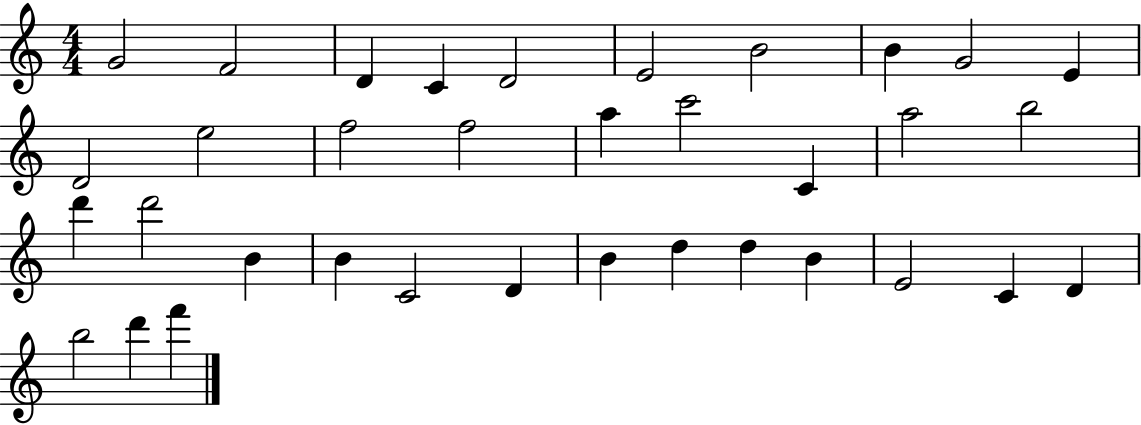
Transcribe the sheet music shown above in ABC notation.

X:1
T:
M:4/4
L:1/8
K:C
G4 F4 | D2 C2 D4 | E4 B4 | B2 G4 E2 |
D4 e4 | f4 f4 | a2 c'4 C2 | a4 b4 |
d'2 d'4 B2 | B2 C4 D2 | B2 d2 d2 B2 | E4 C2 D2 |
b4 d'2 f'2 |]